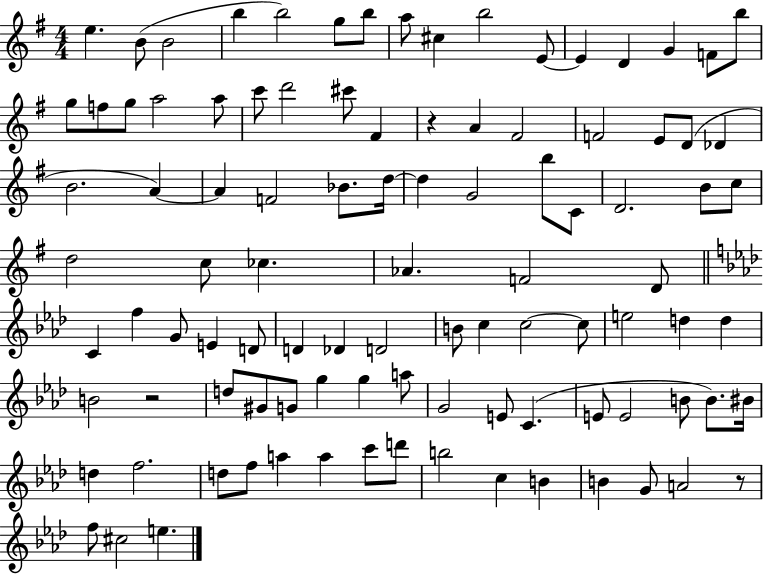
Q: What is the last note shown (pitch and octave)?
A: E5